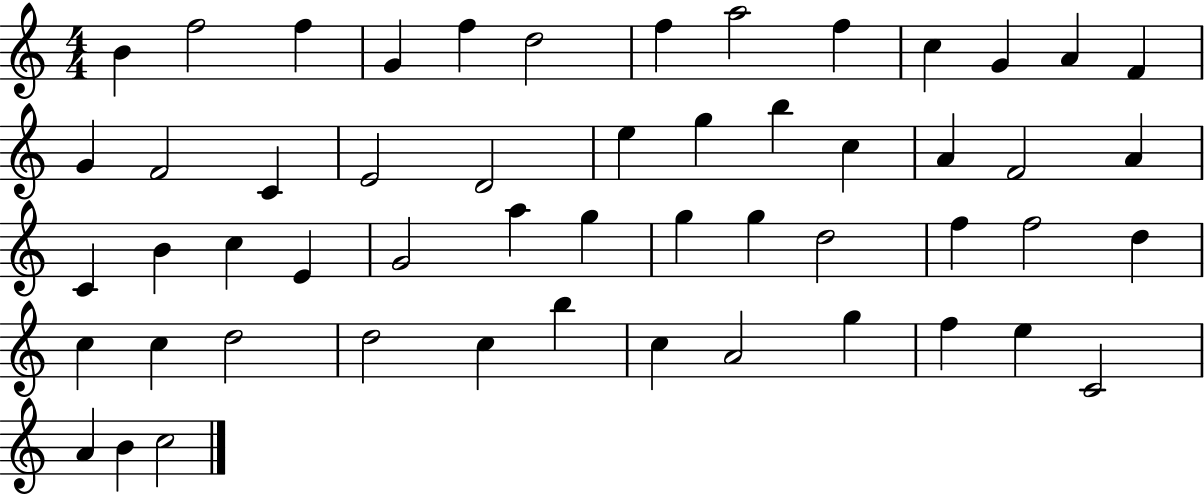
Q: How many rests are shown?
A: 0